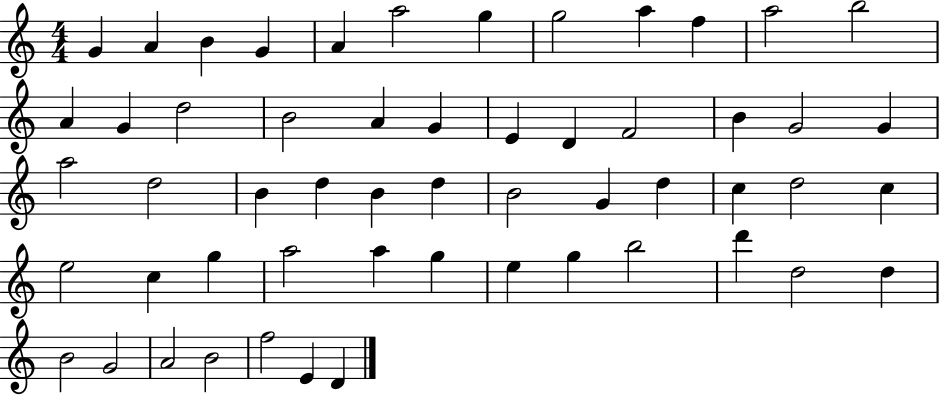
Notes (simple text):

G4/q A4/q B4/q G4/q A4/q A5/h G5/q G5/h A5/q F5/q A5/h B5/h A4/q G4/q D5/h B4/h A4/q G4/q E4/q D4/q F4/h B4/q G4/h G4/q A5/h D5/h B4/q D5/q B4/q D5/q B4/h G4/q D5/q C5/q D5/h C5/q E5/h C5/q G5/q A5/h A5/q G5/q E5/q G5/q B5/h D6/q D5/h D5/q B4/h G4/h A4/h B4/h F5/h E4/q D4/q